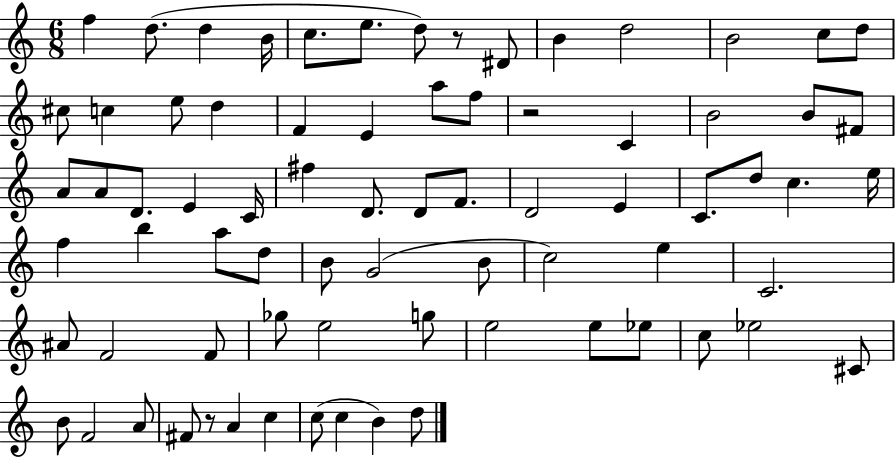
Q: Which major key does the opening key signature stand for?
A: C major